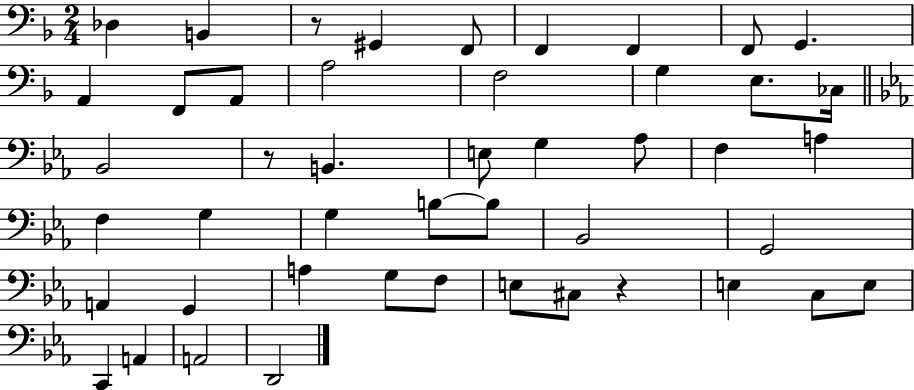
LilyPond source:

{
  \clef bass
  \numericTimeSignature
  \time 2/4
  \key f \major
  des4 b,4 | r8 gis,4 f,8 | f,4 f,4 | f,8 g,4. | \break a,4 f,8 a,8 | a2 | f2 | g4 e8. ces16 | \break \bar "||" \break \key ees \major bes,2 | r8 b,4. | e8 g4 aes8 | f4 a4 | \break f4 g4 | g4 b8~ b8 | bes,2 | g,2 | \break a,4 g,4 | a4 g8 f8 | e8 cis8 r4 | e4 c8 e8 | \break c,4 a,4 | a,2 | d,2 | \bar "|."
}